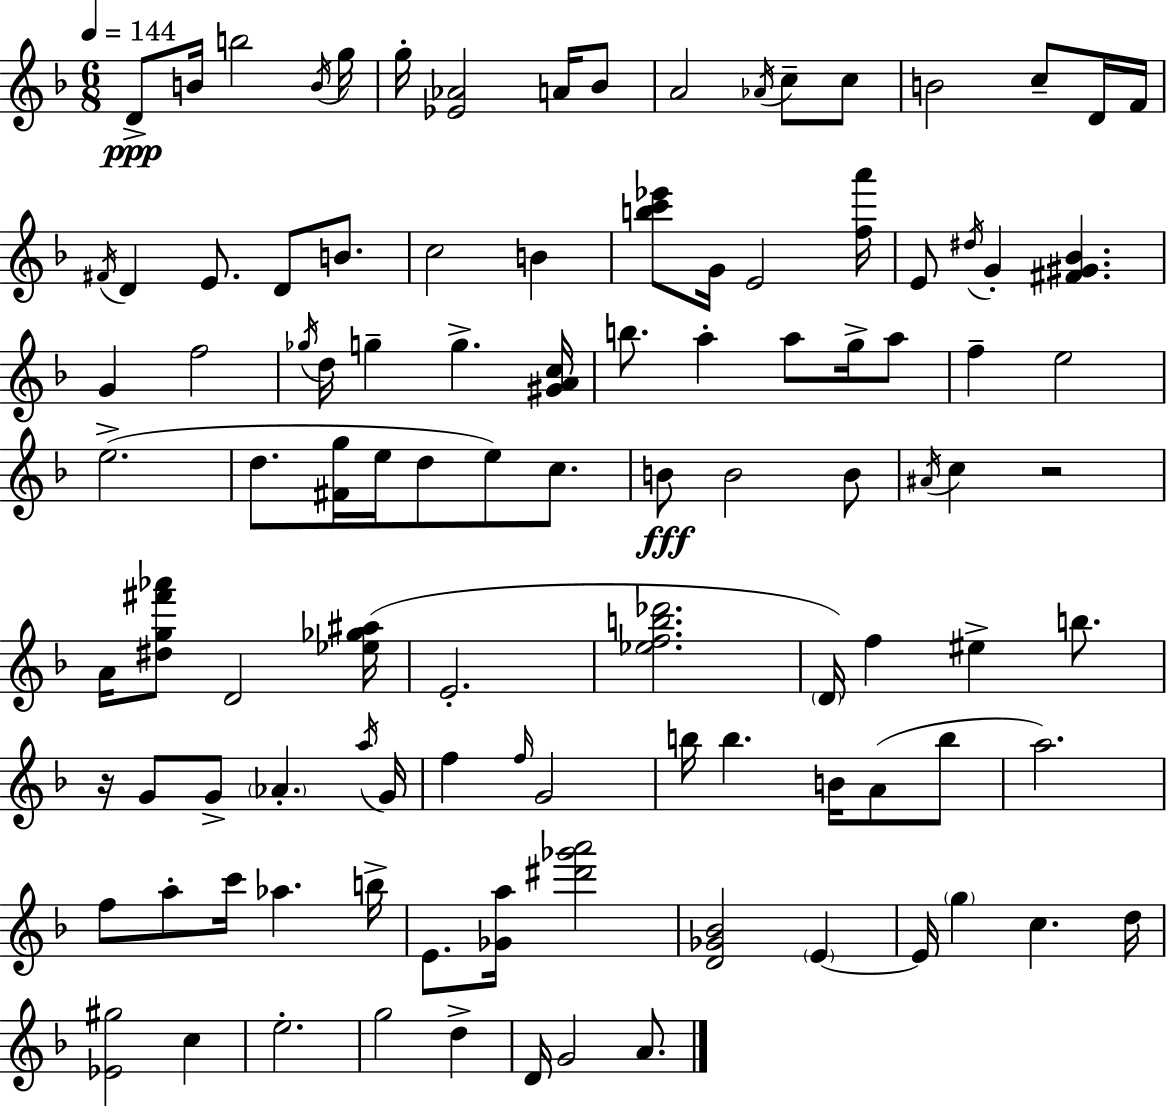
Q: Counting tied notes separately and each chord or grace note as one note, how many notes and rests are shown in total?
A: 106